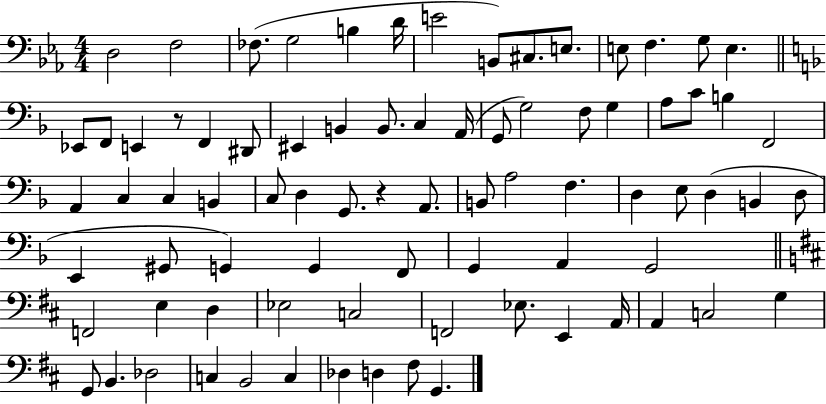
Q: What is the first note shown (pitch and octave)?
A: D3